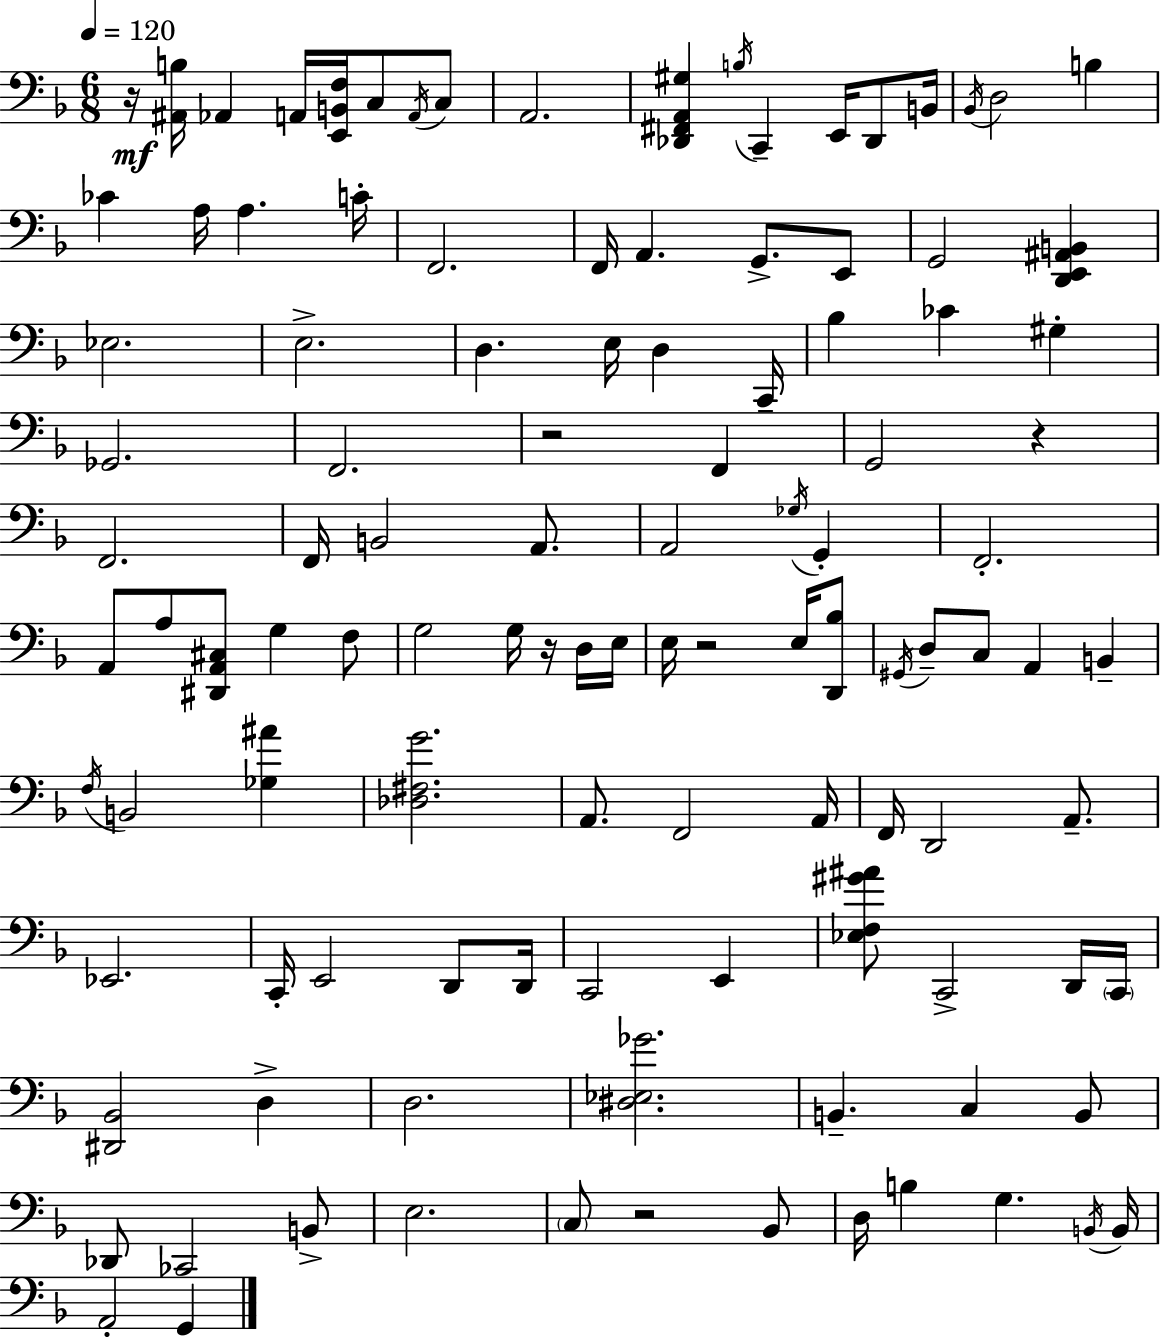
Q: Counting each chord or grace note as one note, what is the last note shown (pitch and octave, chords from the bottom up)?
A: G2